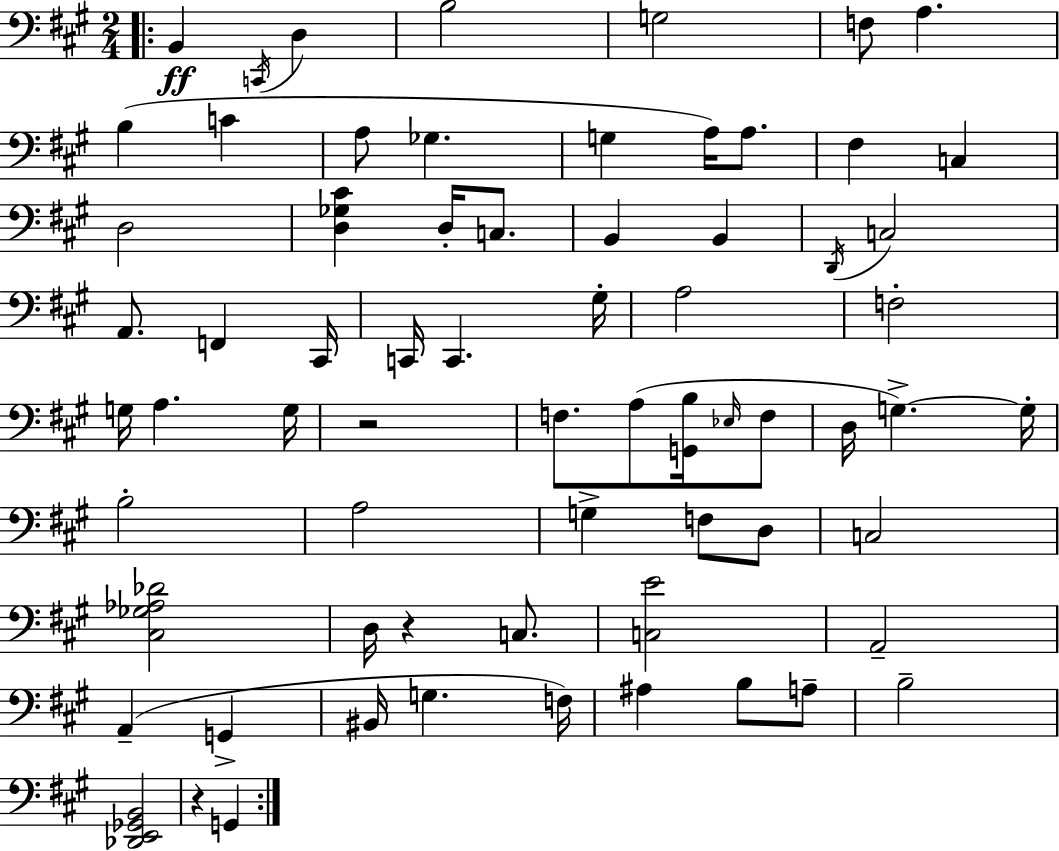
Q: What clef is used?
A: bass